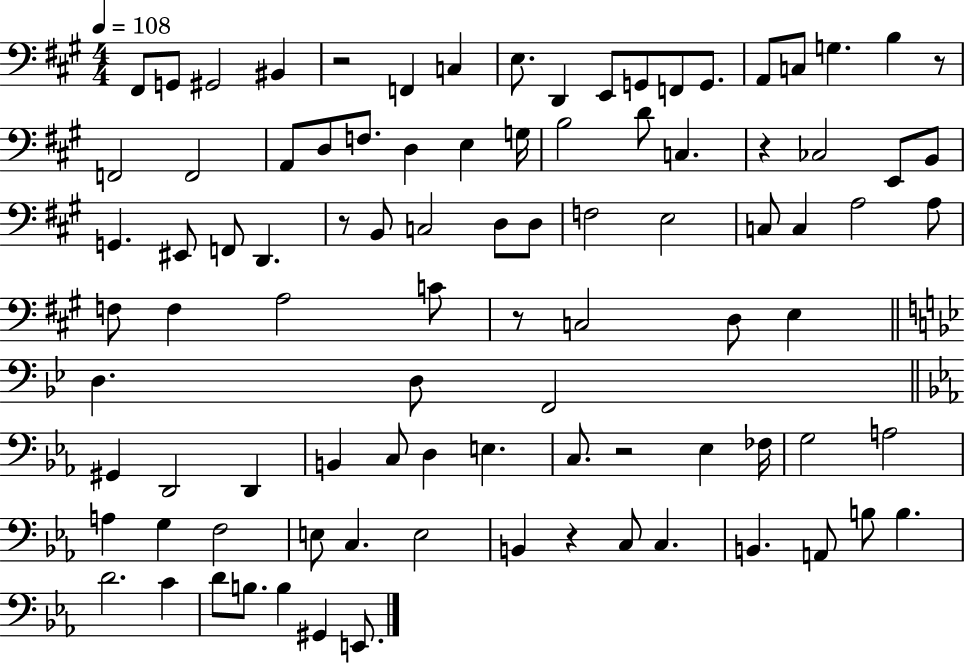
X:1
T:
M:4/4
L:1/8
Q:1/4=108
K:A clef=bass
F,, =G,, ^G,,4 ^B,,2 | z4 =F,,2 =C,2 | E,3/2 D,,2 E,, =G,, =F,, =G,,3/2 | A,, =C, =G,3 B,2 z |
=F,,4 =F,,4 | A,, D, =F,3/2 D,2 E,2 =G,/2 | B,4 D =C,3 | z2 _C,4 E,, B,, |
=G,,3 ^E,, =F,, D,,3 | z B,, =C,4 D, D, | =F,4 E,4 | =C, =C,2 A,4 A, |
=F, =F,2 A,4 =C | z =C,4 D, E,2 ||
K:Bb clef=bass
D,3 D, F,,4 ||
K:Eb clef=bass
^G,,2 D,,4 D,,2 | =B,,2 C, D,2 =E,3 | C,3/2 z4 E,2 _F,/2 | G,4 =A,4 |
=A,2 G,2 F,4 | =E, C,3 =E,4 | =B,,2 z2 C, C,3 | =B,,3 =A,, =B, =B,3 |
D6 C2 | D =B,3/2 =B,2 ^G,,2 =E,,3/2 |]